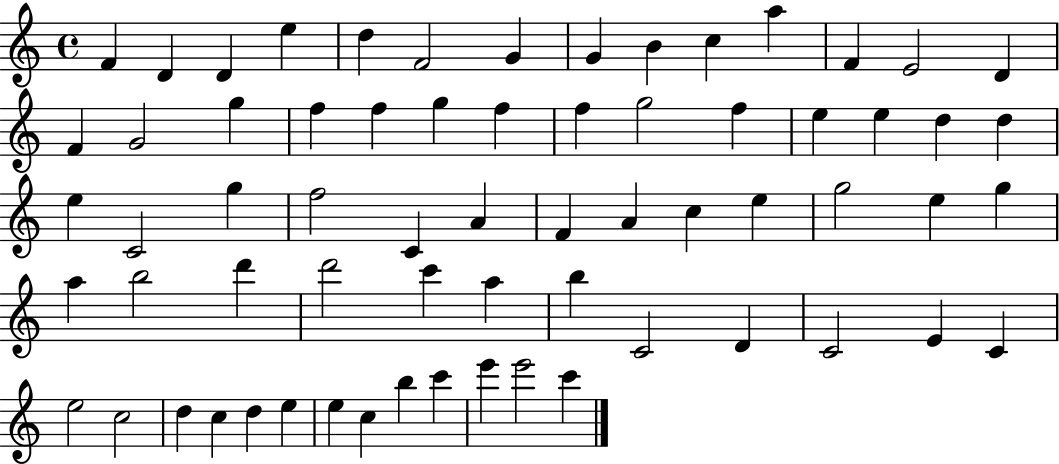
{
  \clef treble
  \time 4/4
  \defaultTimeSignature
  \key c \major
  f'4 d'4 d'4 e''4 | d''4 f'2 g'4 | g'4 b'4 c''4 a''4 | f'4 e'2 d'4 | \break f'4 g'2 g''4 | f''4 f''4 g''4 f''4 | f''4 g''2 f''4 | e''4 e''4 d''4 d''4 | \break e''4 c'2 g''4 | f''2 c'4 a'4 | f'4 a'4 c''4 e''4 | g''2 e''4 g''4 | \break a''4 b''2 d'''4 | d'''2 c'''4 a''4 | b''4 c'2 d'4 | c'2 e'4 c'4 | \break e''2 c''2 | d''4 c''4 d''4 e''4 | e''4 c''4 b''4 c'''4 | e'''4 e'''2 c'''4 | \break \bar "|."
}